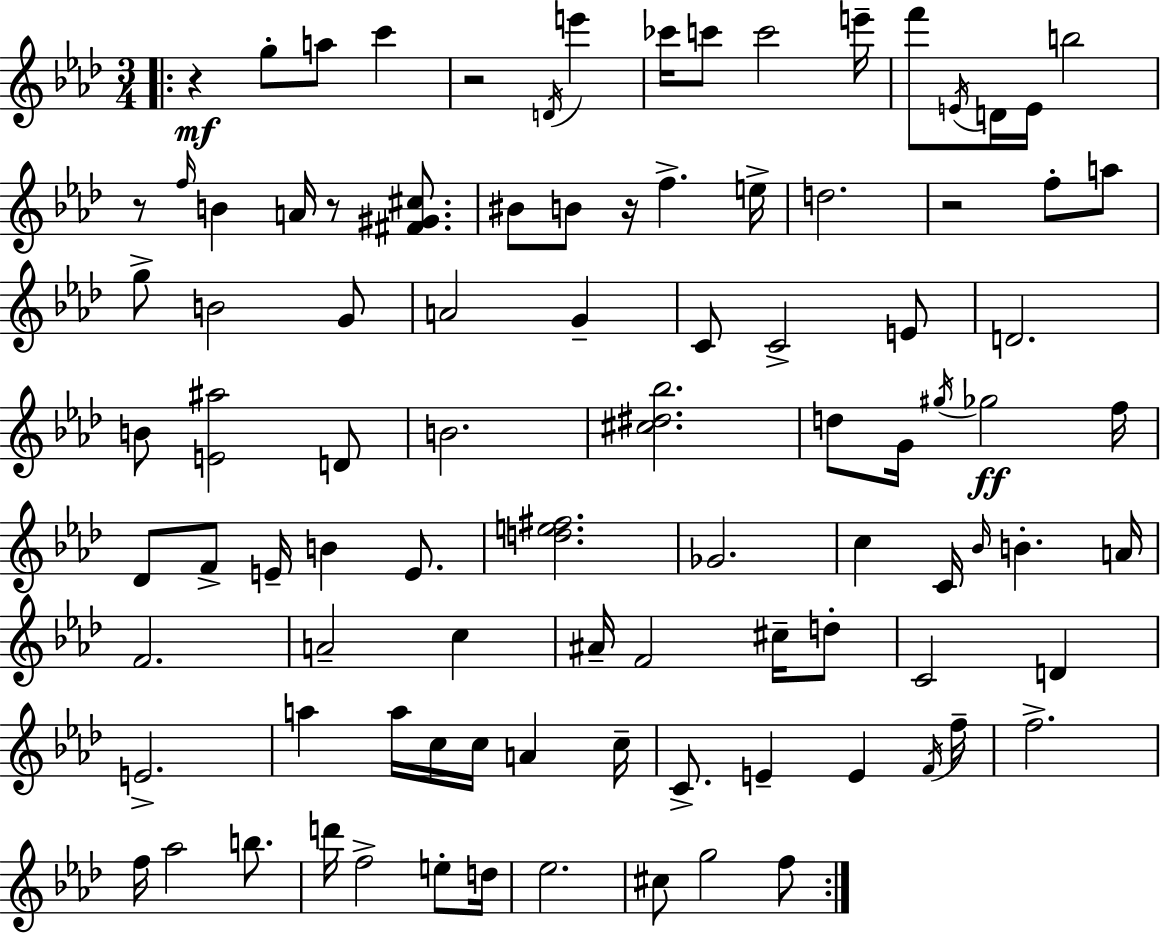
R/q G5/e A5/e C6/q R/h {D4/s} E6/q Cb6/s C6/e C6/h E6/s F6/e {E4/s} D4/s E4/s B5/h R/e {F5/s} B4/q A4/s R/e [F#4,G#4,C#5]/e. B#4/e B4/e R/s F5/q. E5/s D5/h. R/h F5/e A5/e G5/e B4/h G4/e A4/h G4/q C4/e C4/h E4/e D4/h. B4/e [E4,A#5]/h D4/e B4/h. [C#5,D#5,Bb5]/h. D5/e G4/s {G#5/s} Gb5/h F5/s Db4/e F4/e E4/s B4/q E4/e. [D5,E5,F#5]/h. Gb4/h. C5/q C4/s {Bb4/s} B4/q. A4/s F4/h. A4/h C5/q A#4/s F4/h C#5/s D5/e C4/h D4/q E4/h. A5/q A5/s C5/s C5/s A4/q C5/s C4/e. E4/q E4/q {F4/s} F5/s F5/h. F5/s Ab5/h B5/e. D6/s F5/h E5/e D5/s Eb5/h. C#5/e G5/h F5/e